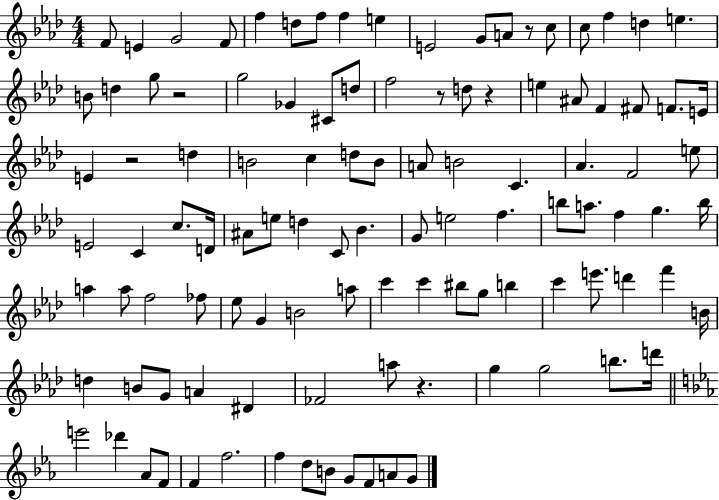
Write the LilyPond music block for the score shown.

{
  \clef treble
  \numericTimeSignature
  \time 4/4
  \key aes \major
  f'8 e'4 g'2 f'8 | f''4 d''8 f''8 f''4 e''4 | e'2 g'8 a'8 r8 c''8 | c''8 f''4 d''4 e''4. | \break b'8 d''4 g''8 r2 | g''2 ges'4 cis'8 d''8 | f''2 r8 d''8 r4 | e''4 ais'8 f'4 fis'8 f'8. e'16 | \break e'4 r2 d''4 | b'2 c''4 d''8 b'8 | a'8 b'2 c'4. | aes'4. f'2 e''8 | \break e'2 c'4 c''8. d'16 | ais'8 e''8 d''4 c'8 bes'4. | g'8 e''2 f''4. | b''8 a''8. f''4 g''4. b''16 | \break a''4 a''8 f''2 fes''8 | ees''8 g'4 b'2 a''8 | c'''4 c'''4 bis''8 g''8 b''4 | c'''4 e'''8. d'''4 f'''4 b'16 | \break d''4 b'8 g'8 a'4 dis'4 | fes'2 a''8 r4. | g''4 g''2 b''8. d'''16 | \bar "||" \break \key ees \major e'''2 des'''4 aes'8 f'8 | f'4 f''2. | f''4 d''8 b'8 g'8 f'8 a'8 g'8 | \bar "|."
}